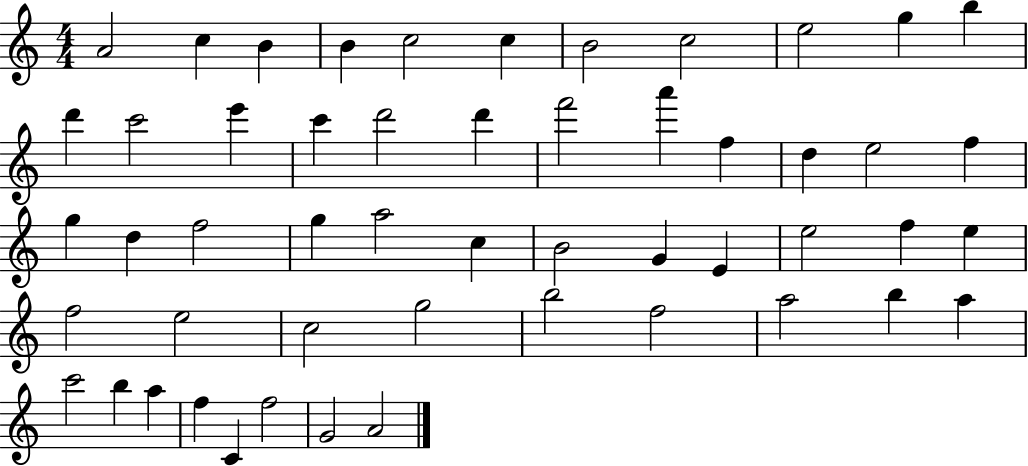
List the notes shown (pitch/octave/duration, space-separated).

A4/h C5/q B4/q B4/q C5/h C5/q B4/h C5/h E5/h G5/q B5/q D6/q C6/h E6/q C6/q D6/h D6/q F6/h A6/q F5/q D5/q E5/h F5/q G5/q D5/q F5/h G5/q A5/h C5/q B4/h G4/q E4/q E5/h F5/q E5/q F5/h E5/h C5/h G5/h B5/h F5/h A5/h B5/q A5/q C6/h B5/q A5/q F5/q C4/q F5/h G4/h A4/h